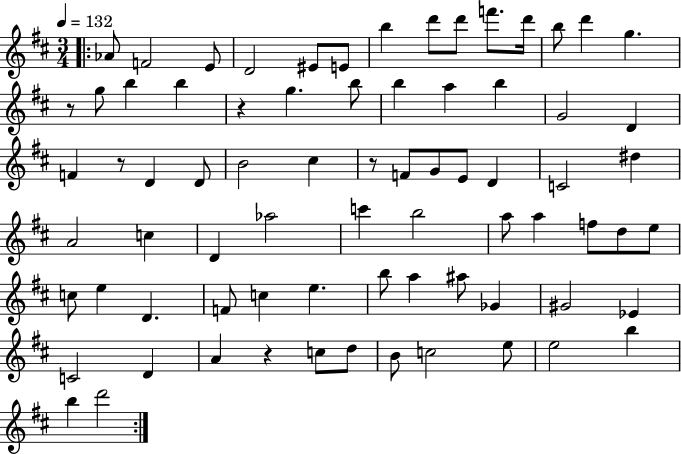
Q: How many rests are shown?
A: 5